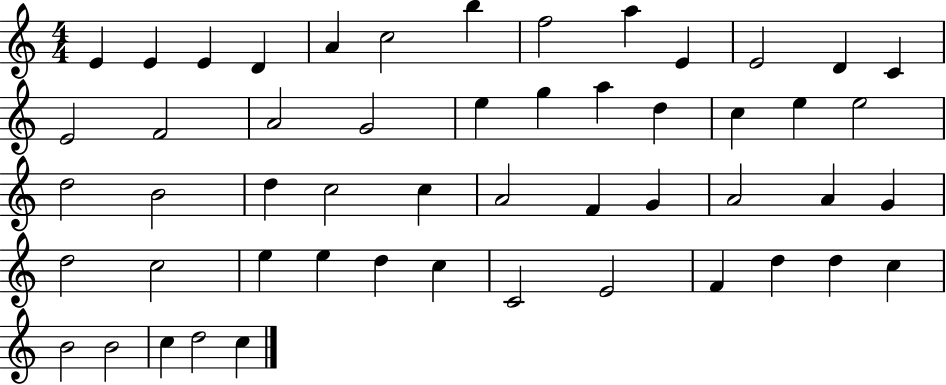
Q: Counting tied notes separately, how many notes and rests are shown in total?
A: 52